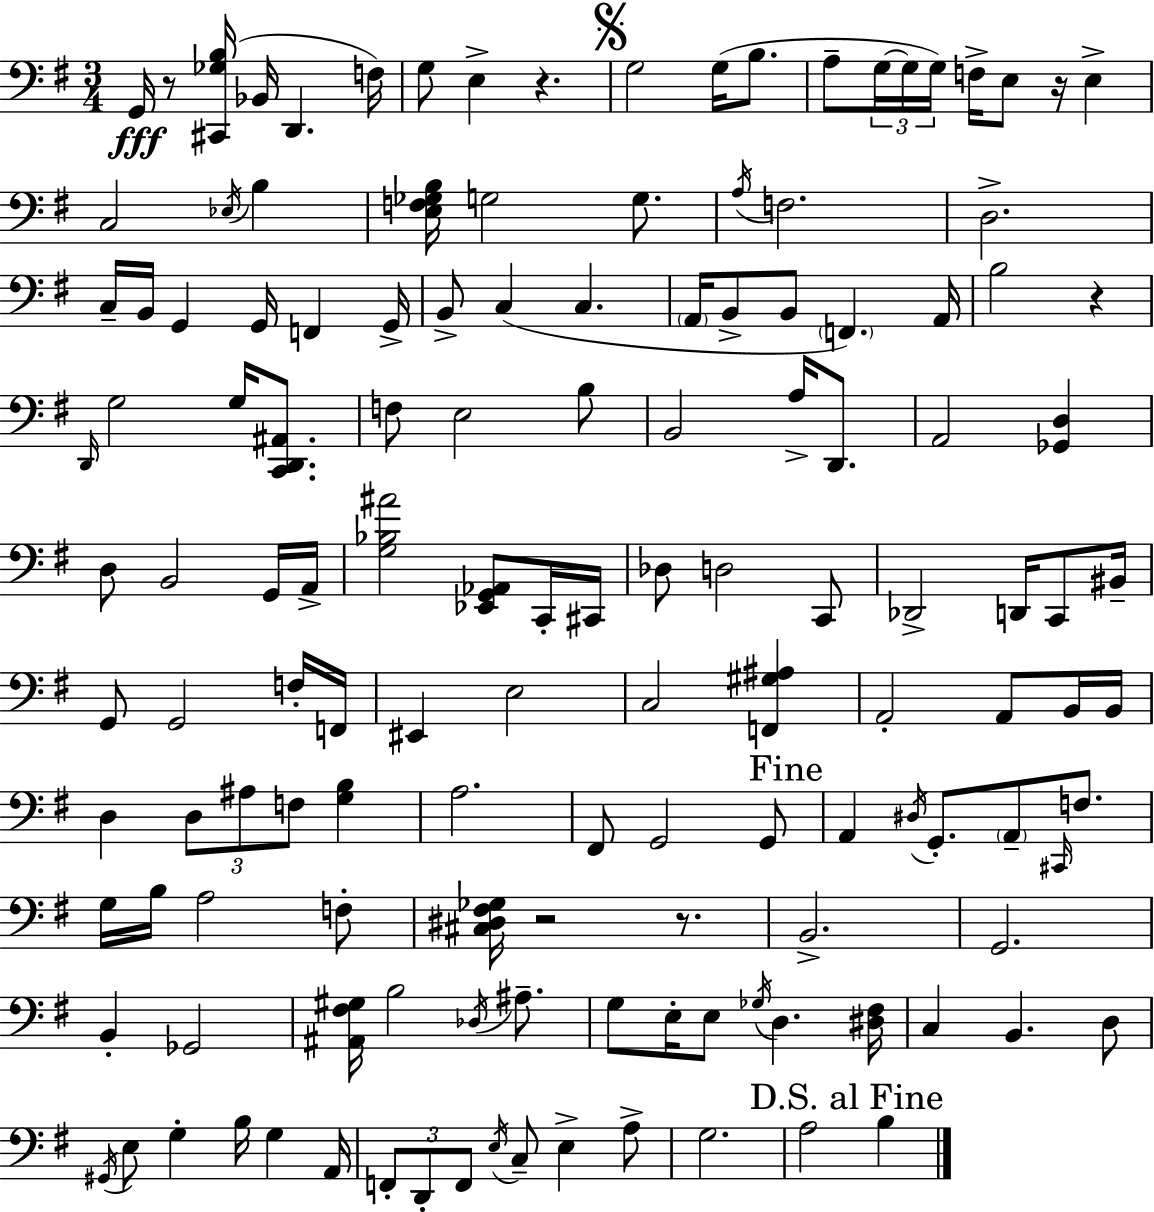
G2/s R/e [C#2,Gb3,B3]/s Bb2/s D2/q. F3/s G3/e E3/q R/q. G3/h G3/s B3/e. A3/e 3(G3/s G3/s G3/s) F3/s E3/e R/s E3/q C3/h {Eb3/s} B3/q [E3,F3,Gb3,B3]/s G3/h G3/e. {A3/s} F3/h. D3/h. C3/s B2/s G2/q G2/s F2/q G2/s B2/e C3/q C3/q. A2/s B2/e B2/e F2/q. A2/s B3/h R/q {D2/s} G3/h G3/s [C2,D2,A#2]/e. F3/e E3/h B3/e B2/h A3/s D2/e. A2/h [Gb2,D3]/q D3/e B2/h G2/s A2/s [G3,Bb3,A#4]/h [Eb2,G2,Ab2]/e C2/s C#2/s Db3/e D3/h C2/e Db2/h D2/s C2/e B#2/s G2/e G2/h F3/s F2/s E#2/q E3/h C3/h [F2,G#3,A#3]/q A2/h A2/e B2/s B2/s D3/q 3(D3/e A#3/e F3/e) [G3,B3]/q A3/h. F#2/e G2/h G2/e A2/q {D#3/s} G2/e. A2/e {C#2/s} F3/e. G3/s B3/s A3/h F3/e [C#3,D#3,F#3,Gb3]/s R/h R/e. B2/h. G2/h. B2/q Gb2/h [A#2,F#3,G#3]/s B3/h {Db3/s} A#3/e. G3/e E3/s E3/e {Gb3/s} D3/q. [D#3,F#3]/s C3/q B2/q. D3/e {G#2/s} E3/e G3/q B3/s G3/q A2/s 3(F2/e D2/e F2/e) {E3/s} C3/e E3/q A3/e G3/h. A3/h B3/q